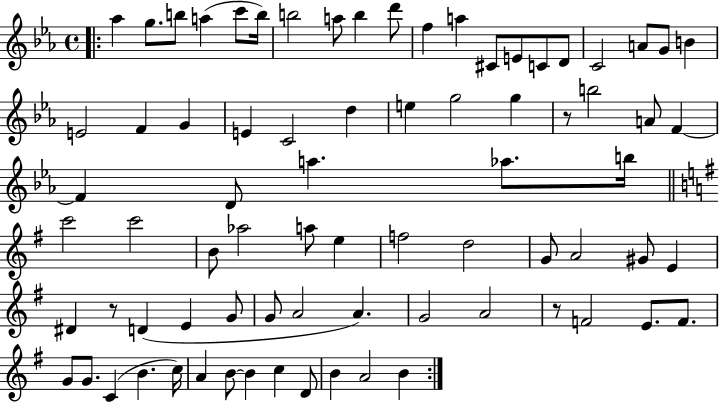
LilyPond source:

{
  \clef treble
  \time 4/4
  \defaultTimeSignature
  \key ees \major
  \repeat volta 2 { \bar ".|:" aes''4 g''8. b''8 a''4( c'''8 b''16) | b''2 a''8 b''4 d'''8 | f''4 a''4 cis'8 e'8 c'8 d'8 | c'2 a'8 g'8 b'4 | \break e'2 f'4 g'4 | e'4 c'2 d''4 | e''4 g''2 g''4 | r8 b''2 a'8 f'4~ | \break f'4 d'8 a''4. aes''8. b''16 | \bar "||" \break \key g \major c'''2 c'''2 | b'8 aes''2 a''8 e''4 | f''2 d''2 | g'8 a'2 gis'8 e'4 | \break dis'4 r8 d'4( e'4 g'8 | g'8 a'2 a'4.) | g'2 a'2 | r8 f'2 e'8. f'8. | \break g'8 g'8. c'4( b'4. c''16) | a'4 b'8~ b'4 c''4 d'8 | b'4 a'2 b'4 | }
}